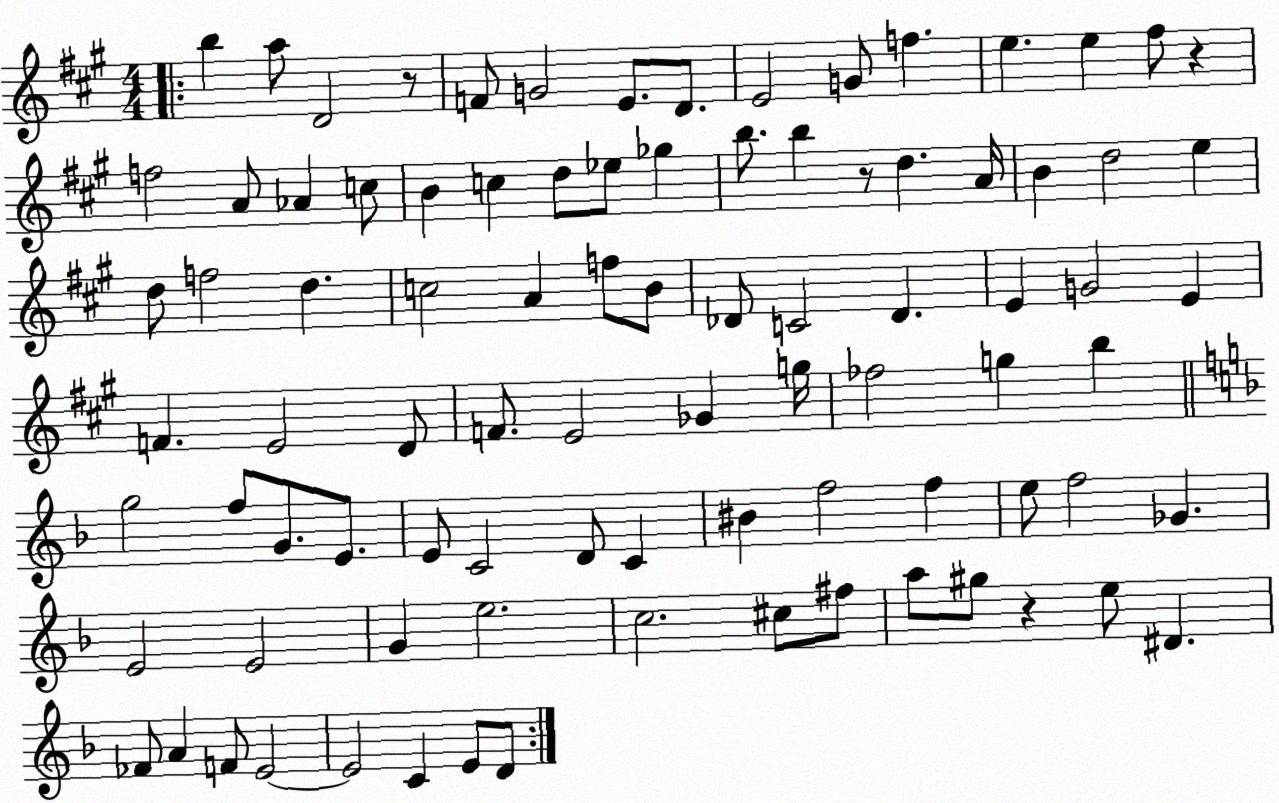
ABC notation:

X:1
T:
M:4/4
L:1/8
K:A
|: b2 a D4 z | =F =G4 E3/2 D3/2 | E4 =G =f3 | e3 e2 f z2 |
=f4 A _A2 =c | B2 =c2 d _e _g2 | b3/2 b2 z d3 A/2 | B2 d4 e2 |
d =f4 d3 | =c4 A2 =f B | _D =C4 _D3 | E2 =G4 E2 |
=F3 E4 D | =F3/2 E4 _G2 =g/2 | _f4 =g2 b2 ||
K:F
g4 f G3/2 E3/2 | E C4 D C2 | ^B2 f4 f2 | e f4 _G3 |
E4 E4 | G2 e6 | c6 ^c ^f | a ^g z2 e ^D3 |
_F A2 =F E4- | E4 C2 E D :|